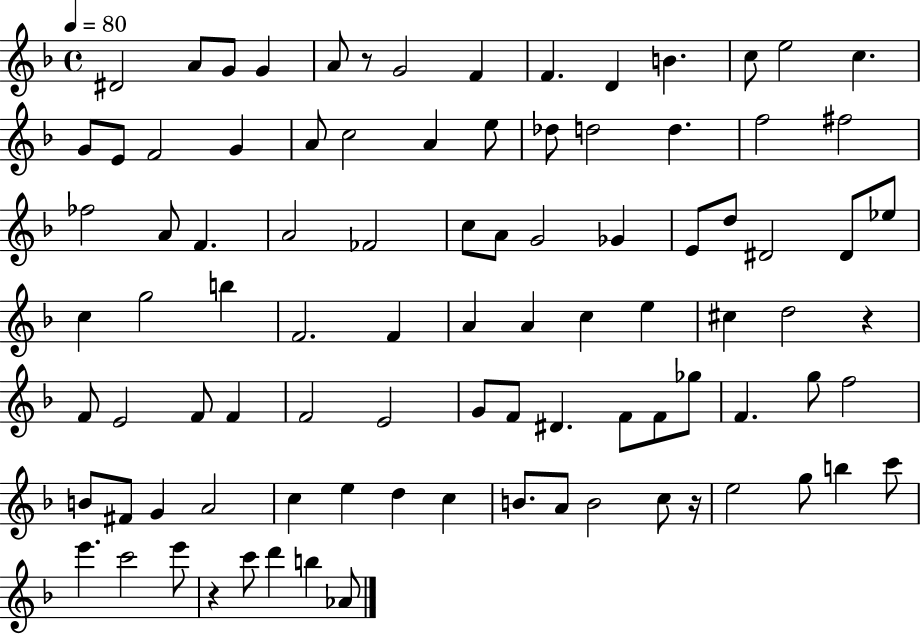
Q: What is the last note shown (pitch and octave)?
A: Ab4